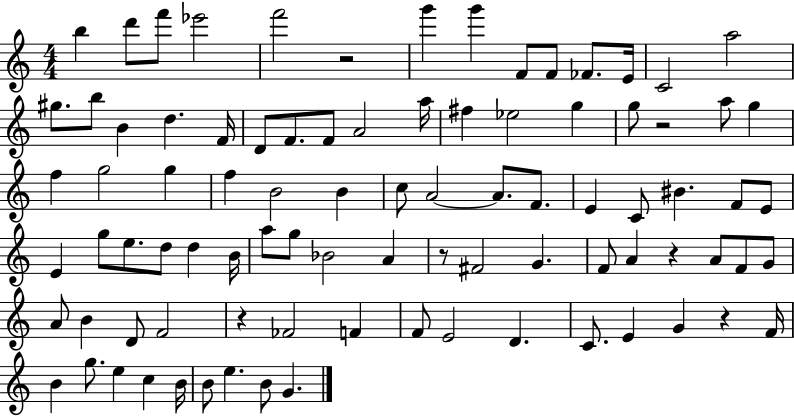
{
  \clef treble
  \numericTimeSignature
  \time 4/4
  \key c \major
  b''4 d'''8 f'''8 ees'''2 | f'''2 r2 | g'''4 g'''4 f'8 f'8 fes'8. e'16 | c'2 a''2 | \break gis''8. b''8 b'4 d''4. f'16 | d'8 f'8. f'8 a'2 a''16 | fis''4 ees''2 g''4 | g''8 r2 a''8 g''4 | \break f''4 g''2 g''4 | f''4 b'2 b'4 | c''8 a'2~ a'8. f'8. | e'4 c'8 bis'4. f'8 e'8 | \break e'4 g''8 e''8. d''8 d''4 b'16 | a''8 g''8 bes'2 a'4 | r8 fis'2 g'4. | f'8 a'4 r4 a'8 f'8 g'8 | \break a'8 b'4 d'8 f'2 | r4 fes'2 f'4 | f'8 e'2 d'4. | c'8. e'4 g'4 r4 f'16 | \break b'4 g''8. e''4 c''4 b'16 | b'8 e''4. b'8 g'4. | \bar "|."
}